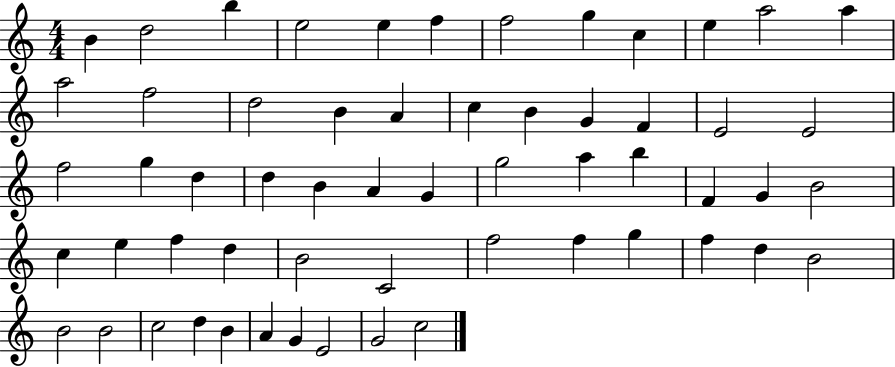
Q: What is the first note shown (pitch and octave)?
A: B4